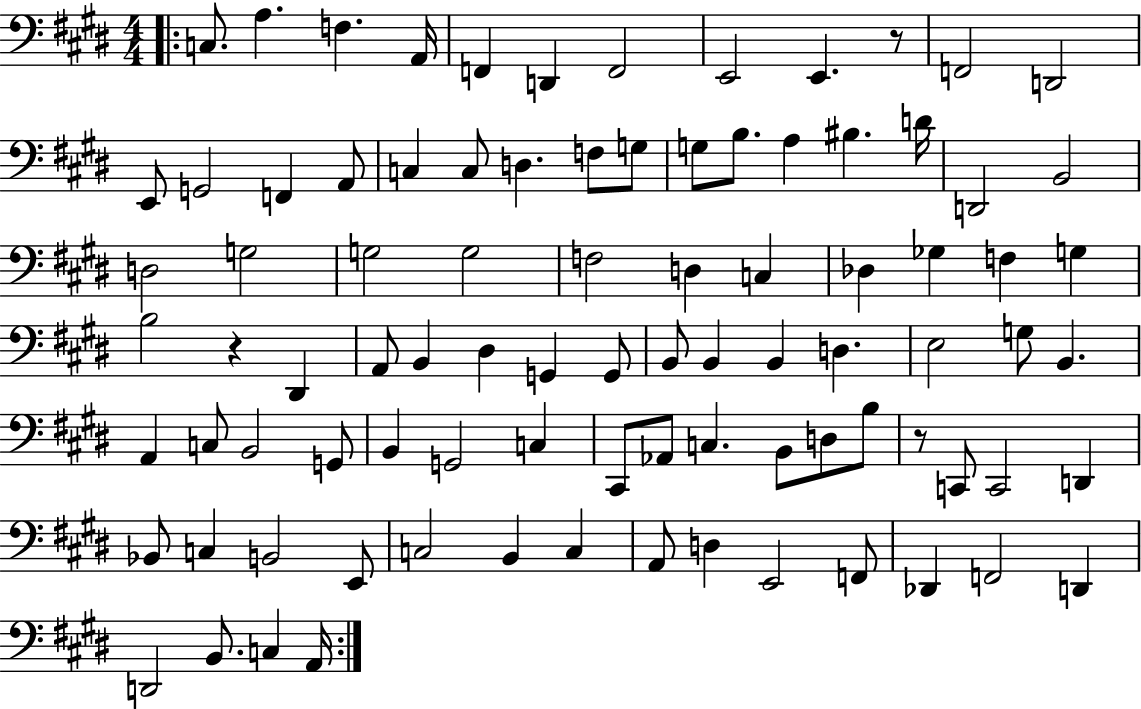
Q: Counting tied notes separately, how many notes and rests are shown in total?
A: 89